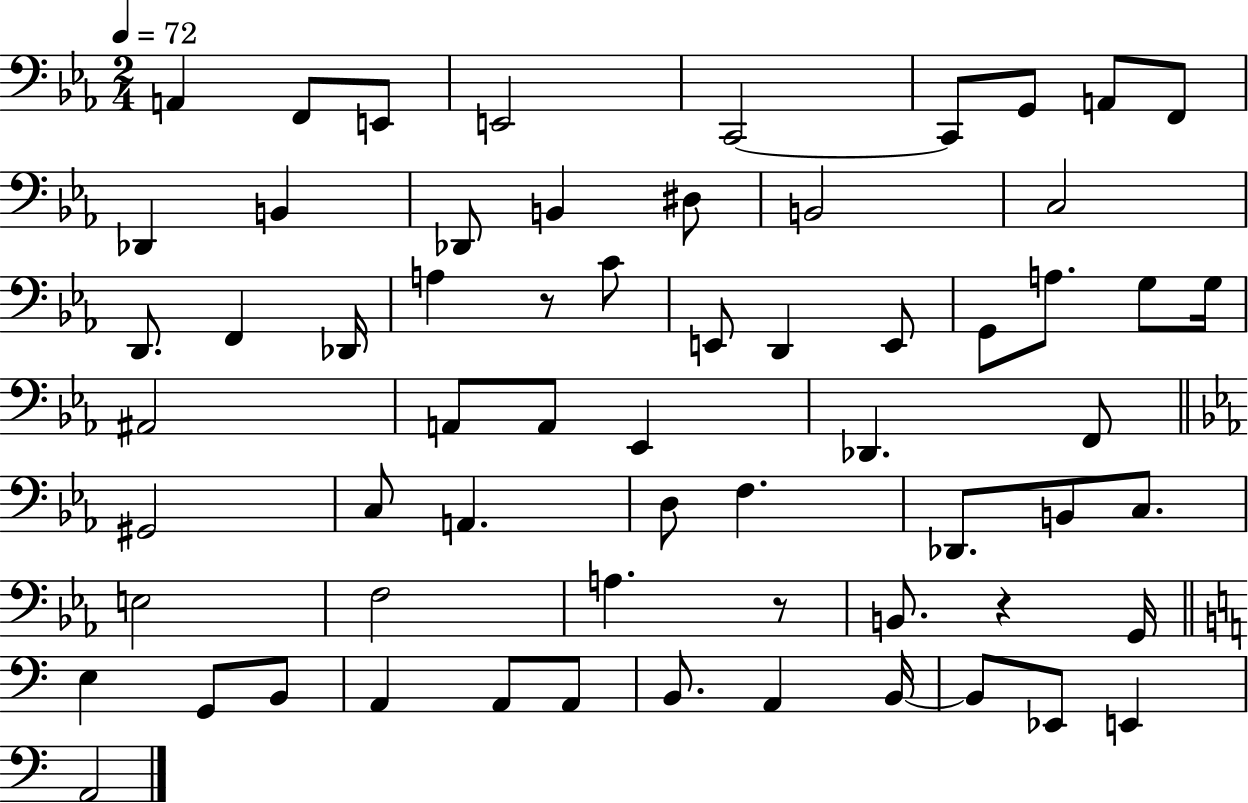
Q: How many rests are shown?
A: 3